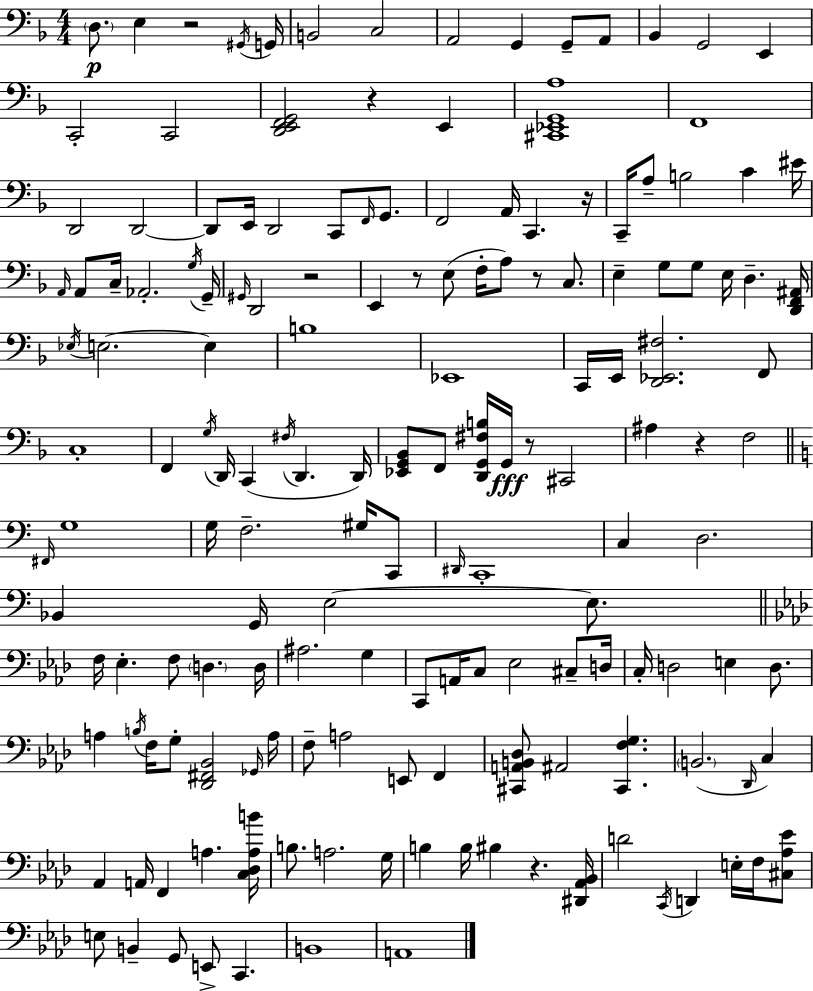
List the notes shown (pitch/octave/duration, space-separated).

D3/e. E3/q R/h {G#2/s} G2/s B2/h C3/h A2/h G2/q G2/e A2/e Bb2/q G2/h E2/q C2/h C2/h [D2,E2,F2,G2]/h R/q E2/q [C#2,Eb2,G2,A3]/w F2/w D2/h D2/h D2/e E2/s D2/h C2/e {F2/s} G2/e. F2/h A2/s C2/q. R/s C2/s A3/e B3/h C4/q E#4/s {A2/s} A2/e C3/s Ab2/h. {G3/s} G2/s {G#2/s} D2/h R/h E2/q R/e E3/e F3/s A3/e R/e C3/e. E3/q G3/e G3/e E3/s D3/q. [D2,F2,A#2]/s {Eb3/s} E3/h. E3/q B3/w Eb2/w C2/s E2/s [D2,Eb2,F#3]/h. F2/e C3/w F2/q {G3/s} D2/s C2/q {F#3/s} D2/q. D2/s [Eb2,G2,Bb2]/e F2/e [D2,G2,F#3,B3]/s G2/s R/e C#2/h A#3/q R/q F3/h {F#2/s} G3/w G3/s F3/h. G#3/s C2/e {D#2/s} C2/w C3/q D3/h. Bb2/q G2/s E3/h E3/e. F3/s Eb3/q. F3/e D3/q. D3/s A#3/h. G3/q C2/e A2/s C3/e Eb3/h C#3/e D3/s C3/s D3/h E3/q D3/e. A3/q {B3/s} F3/s G3/e [Db2,F#2,Bb2]/h {Gb2/s} A3/s F3/e A3/h E2/e F2/q [C#2,A2,B2,Db3]/e A#2/h [C#2,F3,G3]/q. B2/h. {Db2/s} C3/q Ab2/q A2/s F2/q A3/q. [C3,Db3,A3,B4]/s B3/e. A3/h. G3/s B3/q B3/s B#3/q R/q. [D#2,Ab2,Bb2]/s D4/h {C2/s} D2/q E3/s F3/s [C#3,Ab3,Eb4]/e E3/e B2/q G2/e E2/e C2/q. B2/w A2/w